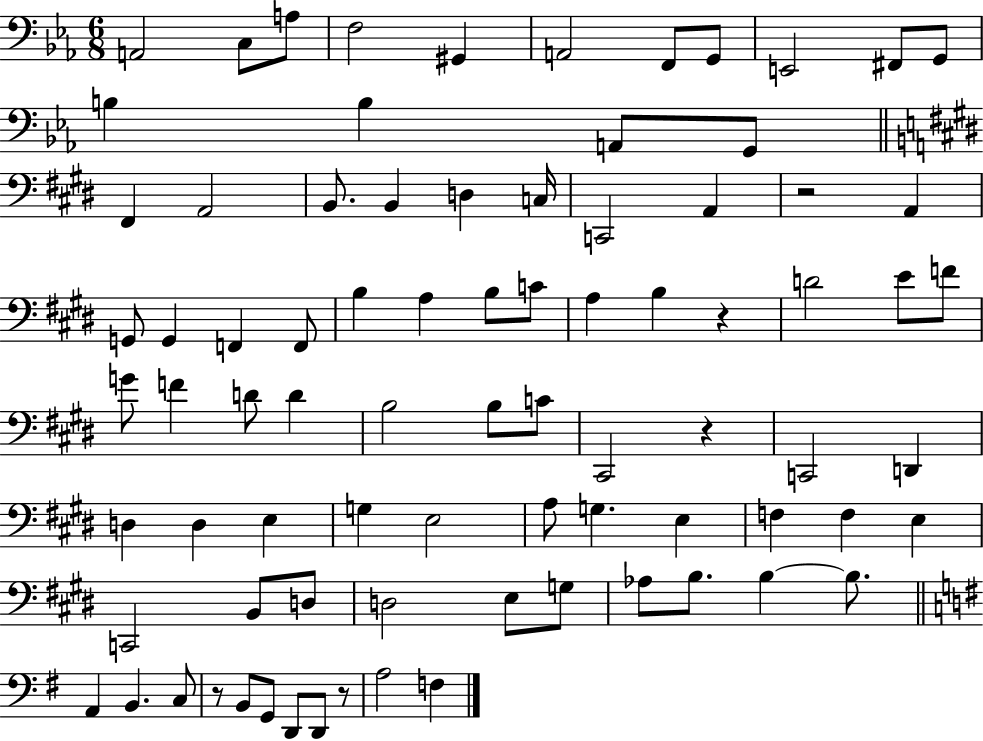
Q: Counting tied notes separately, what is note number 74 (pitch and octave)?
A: D2